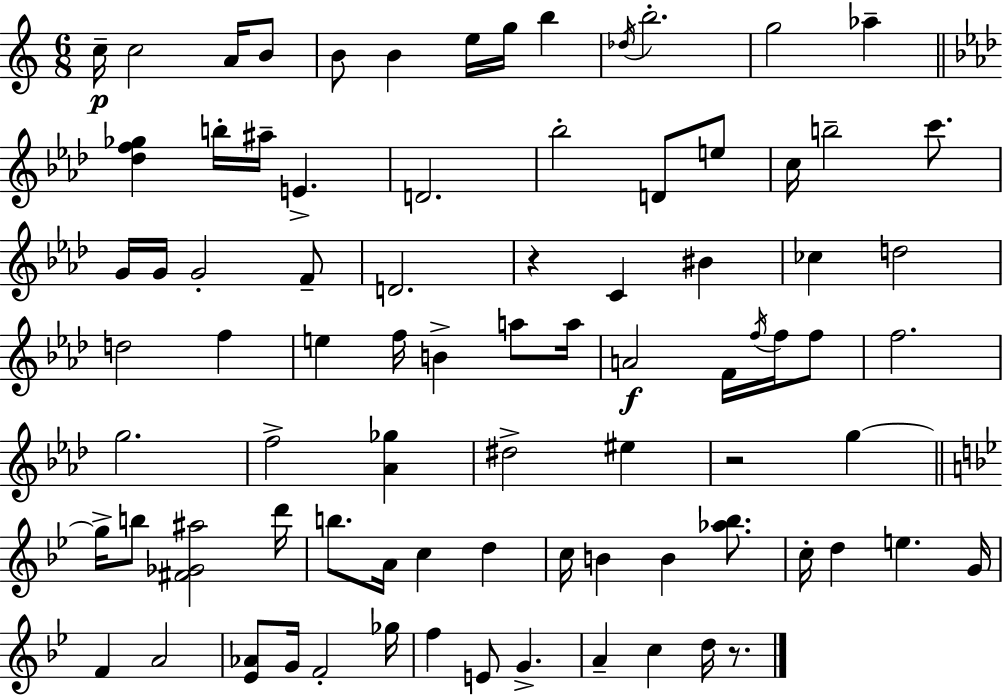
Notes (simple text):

C5/s C5/h A4/s B4/e B4/e B4/q E5/s G5/s B5/q {Db5/s} B5/h. G5/h Ab5/q [Db5,F5,Gb5]/q B5/s A#5/s E4/q. D4/h. Bb5/h D4/e E5/e C5/s B5/h C6/e. G4/s G4/s G4/h F4/e D4/h. R/q C4/q B#4/q Cb5/q D5/h D5/h F5/q E5/q F5/s B4/q A5/e A5/s A4/h F4/s {F5/s} F5/s F5/e F5/h. G5/h. F5/h [Ab4,Gb5]/q D#5/h E#5/q R/h G5/q G5/s B5/e [F#4,Gb4,A#5]/h D6/s B5/e. A4/s C5/q D5/q C5/s B4/q B4/q [Ab5,Bb5]/e. C5/s D5/q E5/q. G4/s F4/q A4/h [Eb4,Ab4]/e G4/s F4/h Gb5/s F5/q E4/e G4/q. A4/q C5/q D5/s R/e.